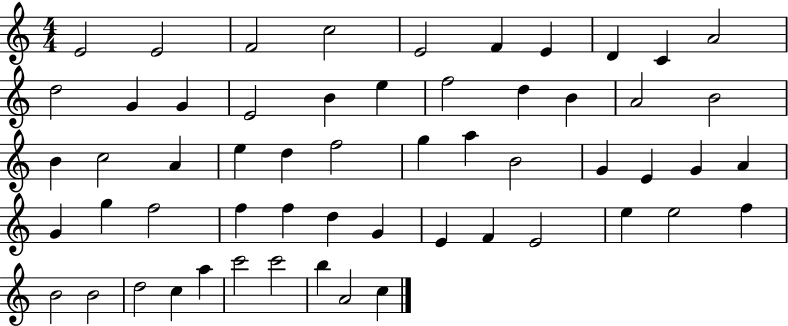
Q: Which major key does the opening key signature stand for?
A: C major